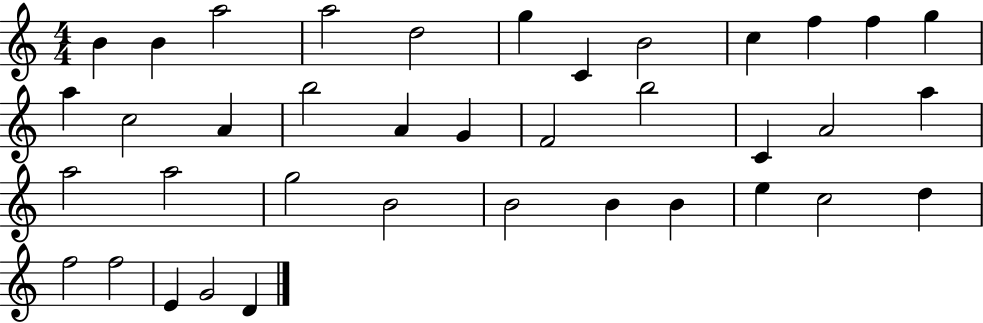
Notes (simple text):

B4/q B4/q A5/h A5/h D5/h G5/q C4/q B4/h C5/q F5/q F5/q G5/q A5/q C5/h A4/q B5/h A4/q G4/q F4/h B5/h C4/q A4/h A5/q A5/h A5/h G5/h B4/h B4/h B4/q B4/q E5/q C5/h D5/q F5/h F5/h E4/q G4/h D4/q